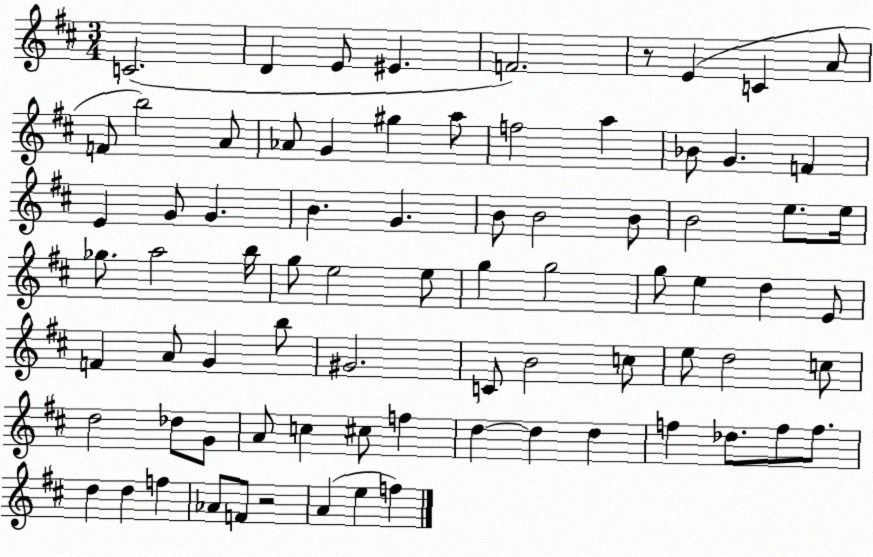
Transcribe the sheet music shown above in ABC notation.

X:1
T:
M:3/4
L:1/8
K:D
(=C6 | D2 E ^E3 | =F6) | z (E2 =C2 A |
=F b4) A | _A G2 ^g2 =a | =f4 a2 | _B G3 =F2 |
E2 G G3 | B3 G3 | B B4 B | B4 e3/2 e/2 |
_g3/2 a4 b/2 | g e4 e | g2 g4 | g e2 d2 E |
=F2 A G2 b | ^G6 | =C B4 =c | e d4 =c |
d4 _d G | A =c2 ^c =f2 | d2- d2 d2 | =f2 _d3/2 =f =f3/2 |
d2 d2 =f2 | _A =F z4 | (A2 e2 =f2) |]